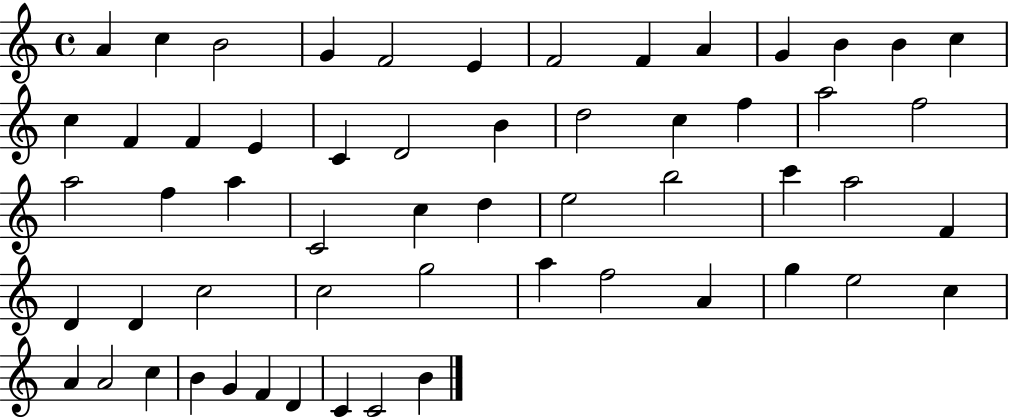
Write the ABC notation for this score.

X:1
T:
M:C
L:1/8
K:C
A2 c2 B4 | G2 F4 E2 | F4 F2 A2 | G2 B2 B2 c2 |
c2 F2 F2 E2 | C2 D4 B2 | d4 c2 f2 | a4 f4 |
a4 f2 a2 | C4 c2 d2 | e4 b4 | c'2 a4 F2 |
D2 D2 c4 | c4 g4 | a2 f4 A2 | g2 e4 c2 |
A2 A4 c2 | B2 G2 F2 D2 | C2 C4 B2 |]